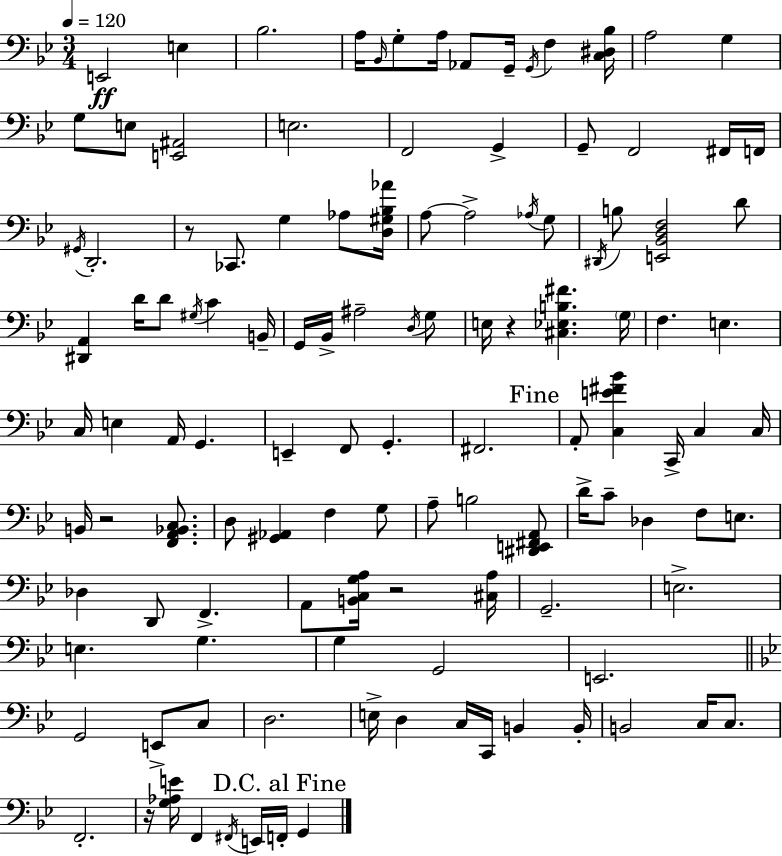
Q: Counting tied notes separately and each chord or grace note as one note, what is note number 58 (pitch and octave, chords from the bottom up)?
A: G2